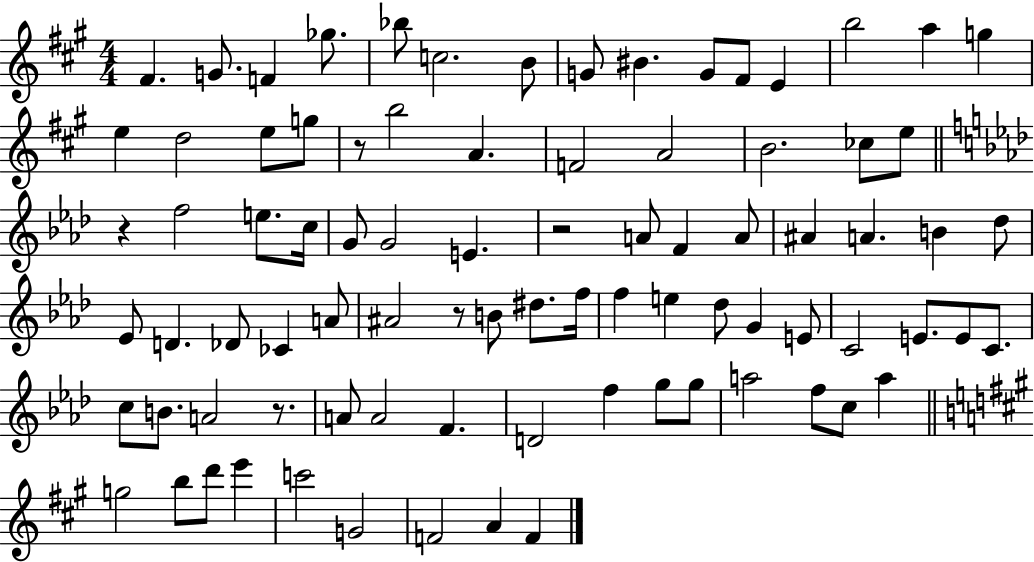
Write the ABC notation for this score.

X:1
T:
M:4/4
L:1/8
K:A
F3 =G3/2 =F2 _g3/2 | _b =c6 =B | =G ^B3 =G F E2 | b4 a2 =g2 |
e2 d4 e =g | z b4 A3 | =F4 A4 | B6 _c e ||
K:Ab
z2 f4 =e3/2 c/2 | G G4 =E3 | z4 =A F2 =A | ^A2 =A3 =B2 d |
E =D3 _D _C2 =A | ^A4 z =B ^d3/2 f/2 | f2 =e2 d G2 =E | C4 =E3/2 =E C3/2 |
c =B3/2 =A4 z3/2 | =A =A4 F3 | =D4 f2 g g | =a4 f c =a2 ||
K:A
=g4 b d' e'2 | =c'4 =G4 | =F4 A2 =F2 |]